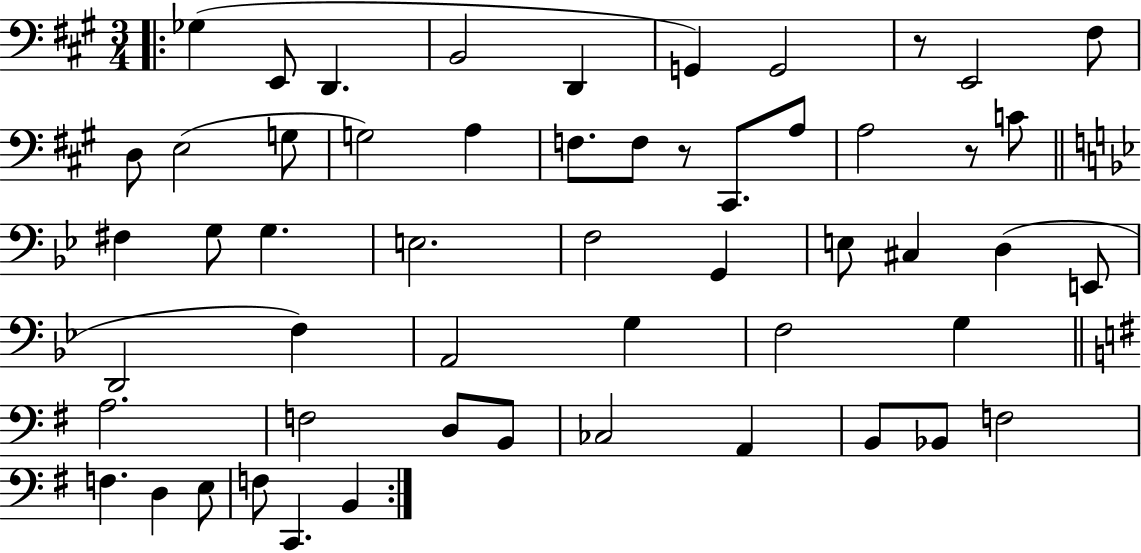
Gb3/q E2/e D2/q. B2/h D2/q G2/q G2/h R/e E2/h F#3/e D3/e E3/h G3/e G3/h A3/q F3/e. F3/e R/e C#2/e. A3/e A3/h R/e C4/e F#3/q G3/e G3/q. E3/h. F3/h G2/q E3/e C#3/q D3/q E2/e D2/h F3/q A2/h G3/q F3/h G3/q A3/h. F3/h D3/e B2/e Cb3/h A2/q B2/e Bb2/e F3/h F3/q. D3/q E3/e F3/e C2/q. B2/q